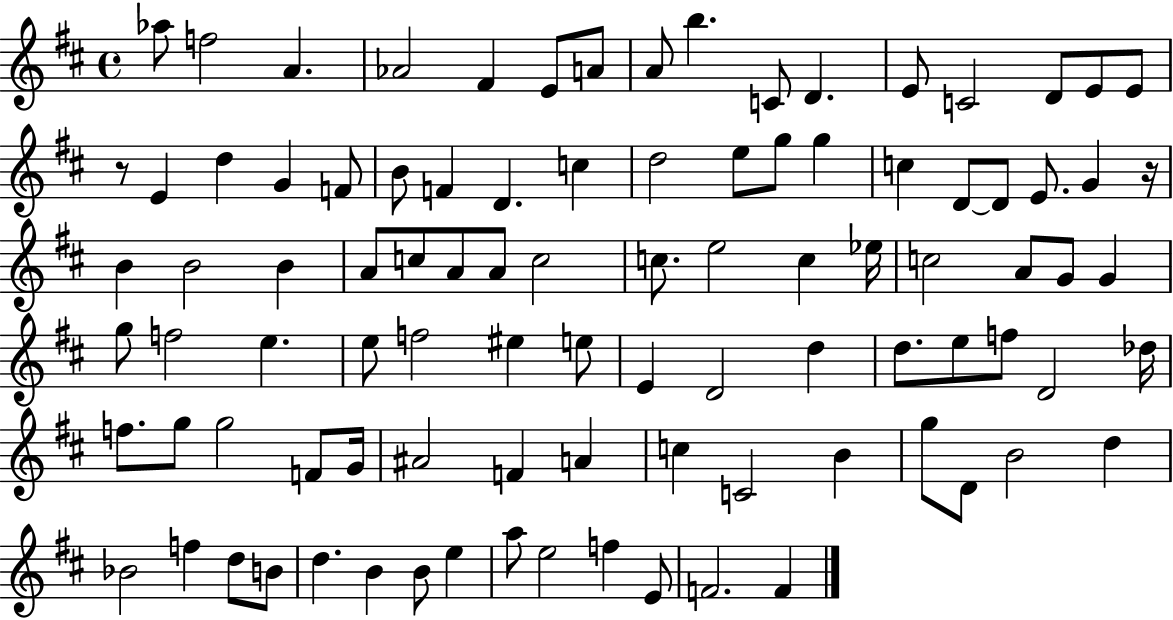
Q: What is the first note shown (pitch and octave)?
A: Ab5